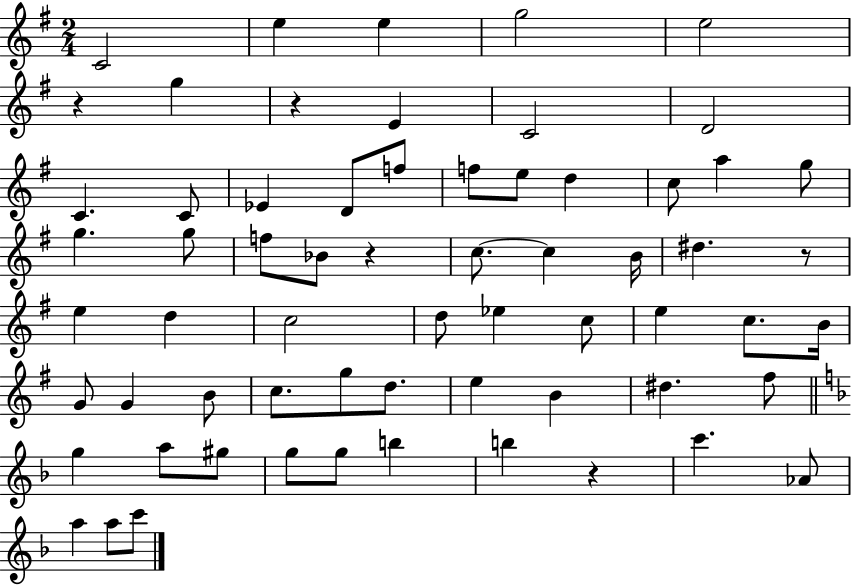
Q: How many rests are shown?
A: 5